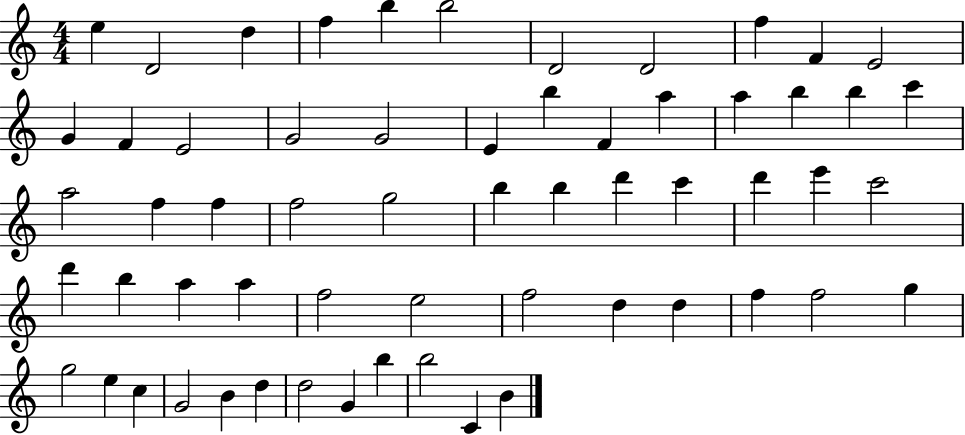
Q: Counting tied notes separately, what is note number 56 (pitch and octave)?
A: G4